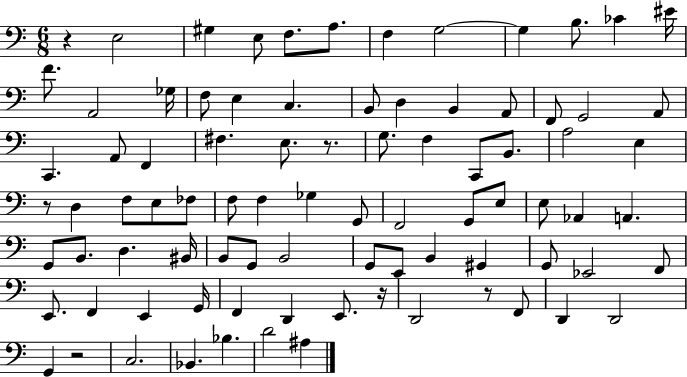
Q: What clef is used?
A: bass